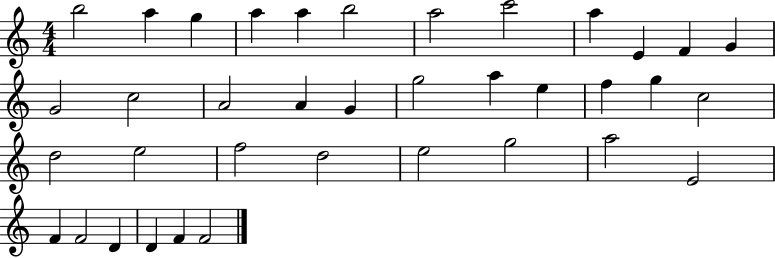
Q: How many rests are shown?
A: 0